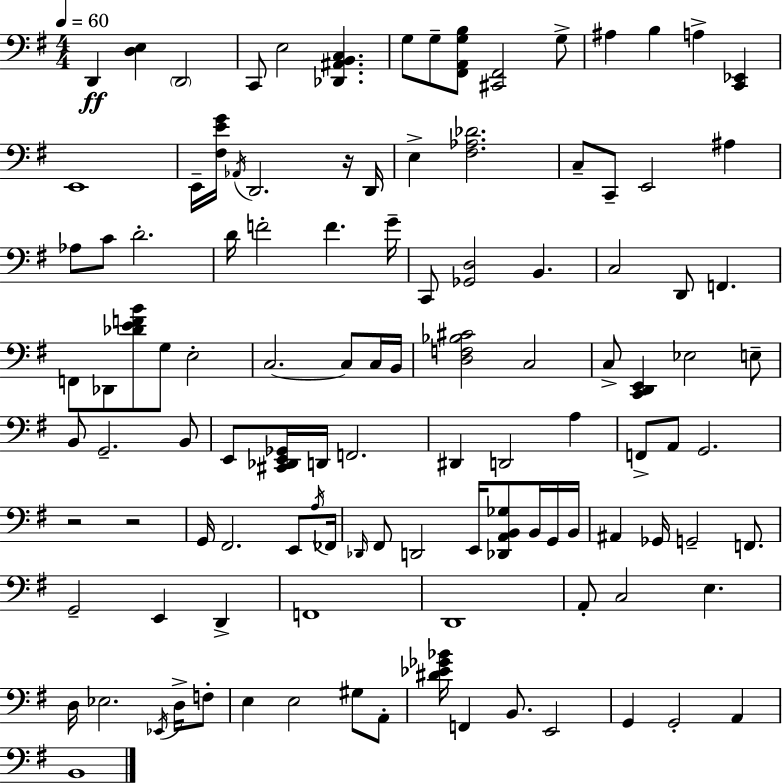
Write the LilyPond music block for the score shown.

{
  \clef bass
  \numericTimeSignature
  \time 4/4
  \key e \minor
  \tempo 4 = 60
  d,4\ff <d e>4 \parenthesize d,2 | c,8 e2 <des, ais, b, c>4. | g8 g8-- <fis, a, g b>8 <cis, fis,>2 g8-> | ais4 b4 a4-> <c, ees,>4 | \break e,1 | e,16-- <fis e' g'>16 \acciaccatura { aes,16 } d,2. r16 d,16 | e4-> <fis aes des'>2. | c8-- c,8-- e,2 ais4 | \break aes8 c'8 d'2.-. | d'16 f'2-. f'4. g'16-- | c,8 <ges, d>2 b,4. | c2 d,8 f,4. | \break f,8 des,8 <des' e' f' b'>8 g8 e2-. | c2.~ c8 c16 b,16 | <d f bes cis'>2 c2 | c8-> <c, d, e,>4 ees2 e8-- | \break b,8 g,2.-- b,8 | e,8 <cis, des, e, ges,>16 d,16 f,2. | dis,4 d,2 a4 | f,8-> a,8 g,2. | \break r2 r2 | g,16 fis,2. e,8 \acciaccatura { a16 } fes,16 | \grace { des,16 } fis,8 d,2 e,16 <des, a, b, ges>8 b,16 g,16 b,16 | ais,4 ges,16 g,2-- f,8. | \break g,2-- e,4 d,4-> | f,1 | d,1 | a,8-. c2 e4. | \break d16 ees2. \acciaccatura { ees,16 } d16-> f8-. | e4 e2 gis8 a,8-. | <dis' ees' ges' bes'>16 f,4 b,8. e,2 | g,4 g,2-. a,4 | \break b,1 | \bar "|."
}